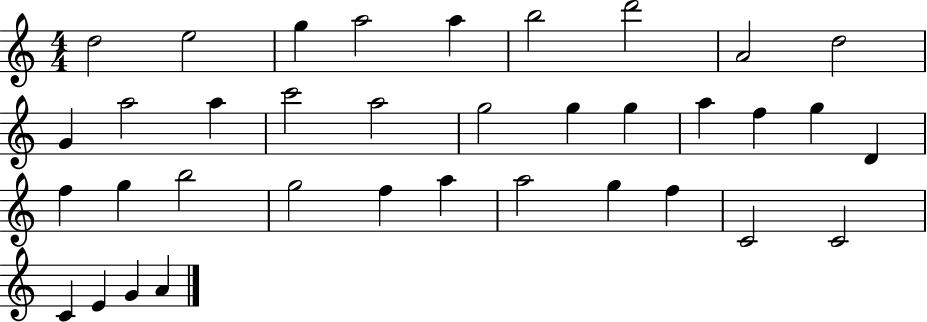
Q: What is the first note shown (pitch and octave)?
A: D5